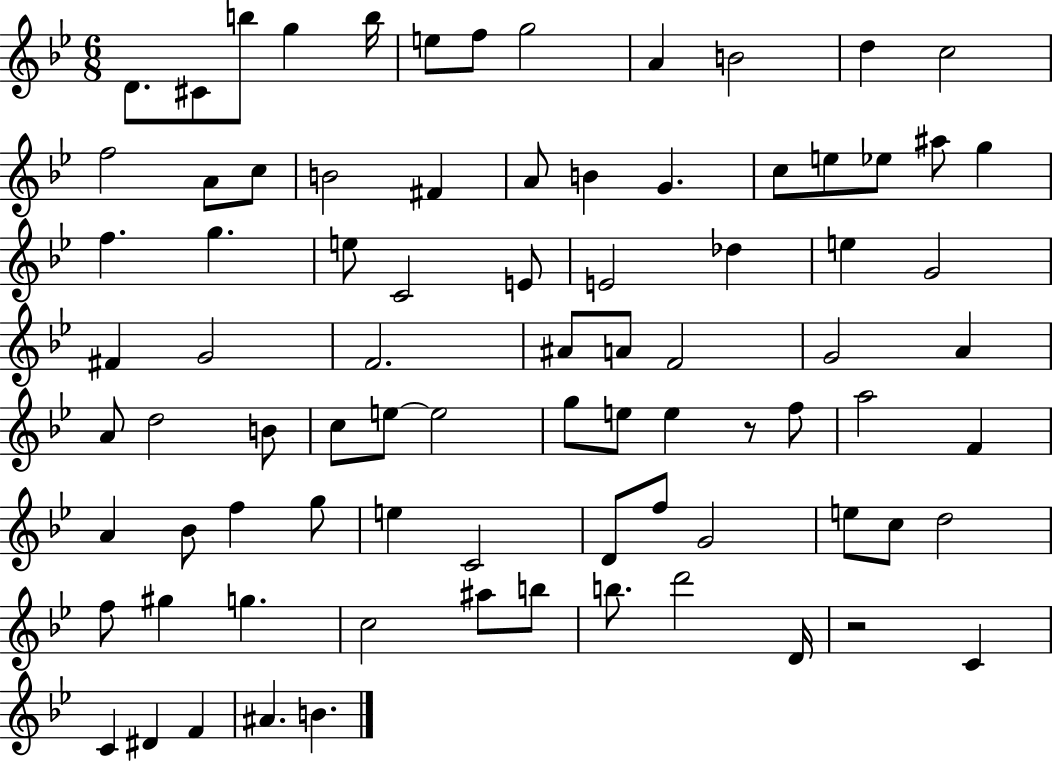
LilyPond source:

{
  \clef treble
  \numericTimeSignature
  \time 6/8
  \key bes \major
  d'8. cis'8 b''8 g''4 b''16 | e''8 f''8 g''2 | a'4 b'2 | d''4 c''2 | \break f''2 a'8 c''8 | b'2 fis'4 | a'8 b'4 g'4. | c''8 e''8 ees''8 ais''8 g''4 | \break f''4. g''4. | e''8 c'2 e'8 | e'2 des''4 | e''4 g'2 | \break fis'4 g'2 | f'2. | ais'8 a'8 f'2 | g'2 a'4 | \break a'8 d''2 b'8 | c''8 e''8~ e''2 | g''8 e''8 e''4 r8 f''8 | a''2 f'4 | \break a'4 bes'8 f''4 g''8 | e''4 c'2 | d'8 f''8 g'2 | e''8 c''8 d''2 | \break f''8 gis''4 g''4. | c''2 ais''8 b''8 | b''8. d'''2 d'16 | r2 c'4 | \break c'4 dis'4 f'4 | ais'4. b'4. | \bar "|."
}